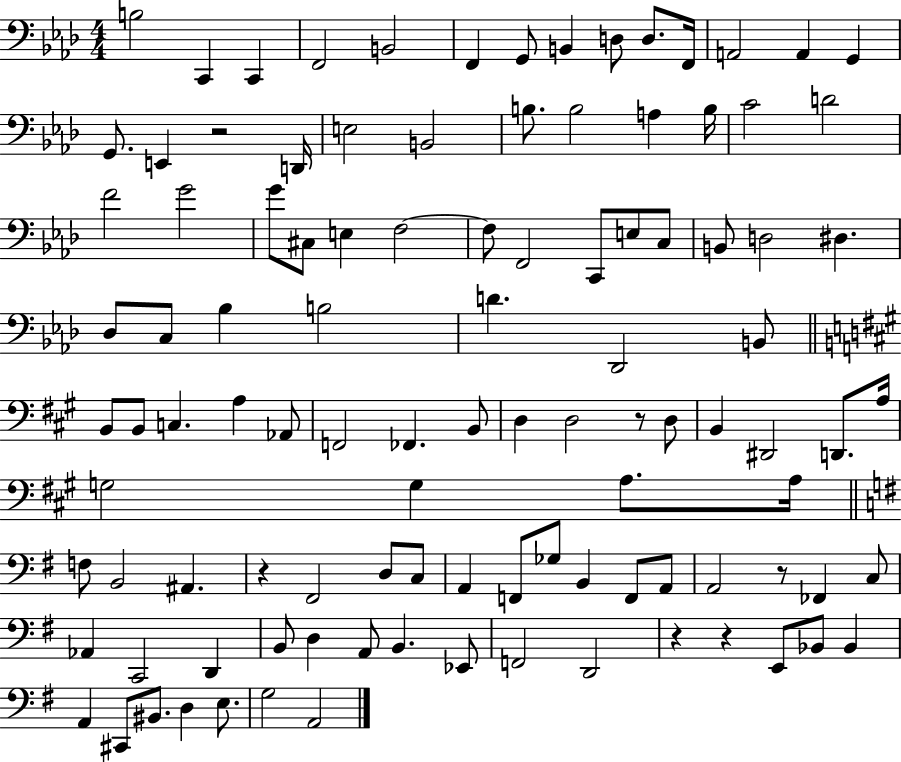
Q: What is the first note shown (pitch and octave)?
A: B3